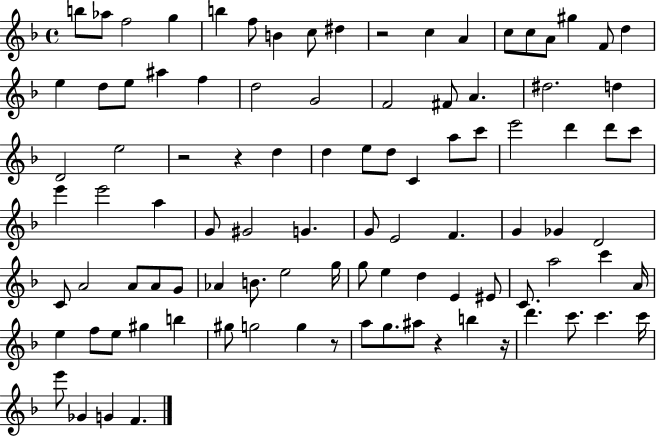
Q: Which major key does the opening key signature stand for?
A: F major